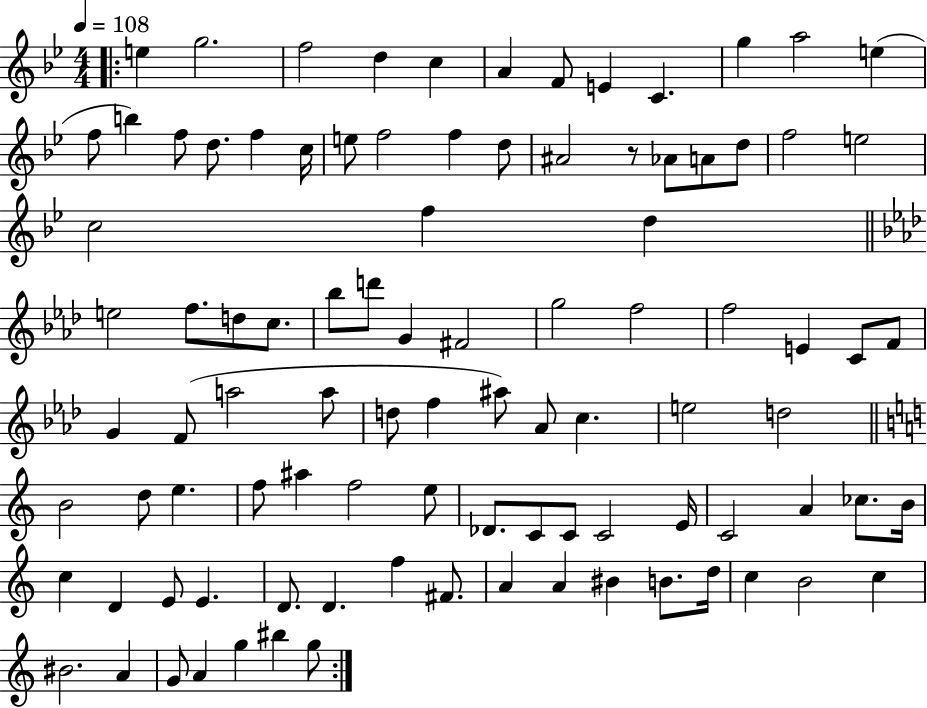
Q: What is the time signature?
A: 4/4